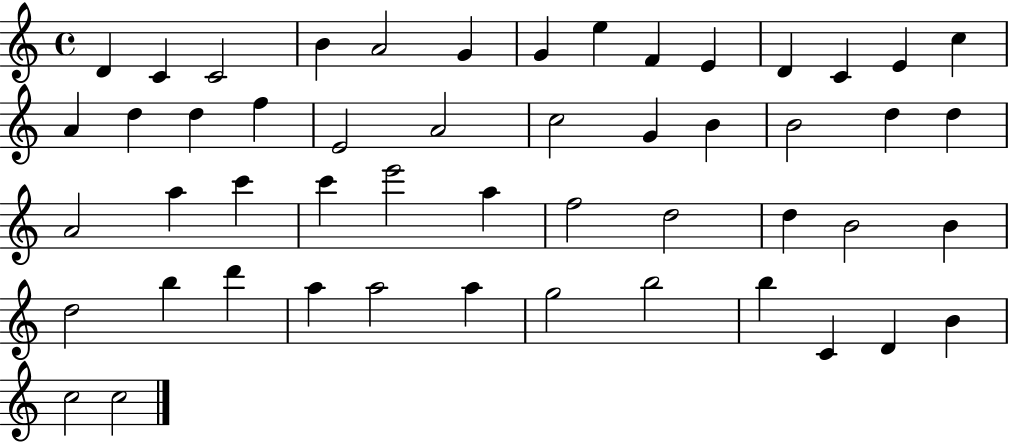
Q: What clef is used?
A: treble